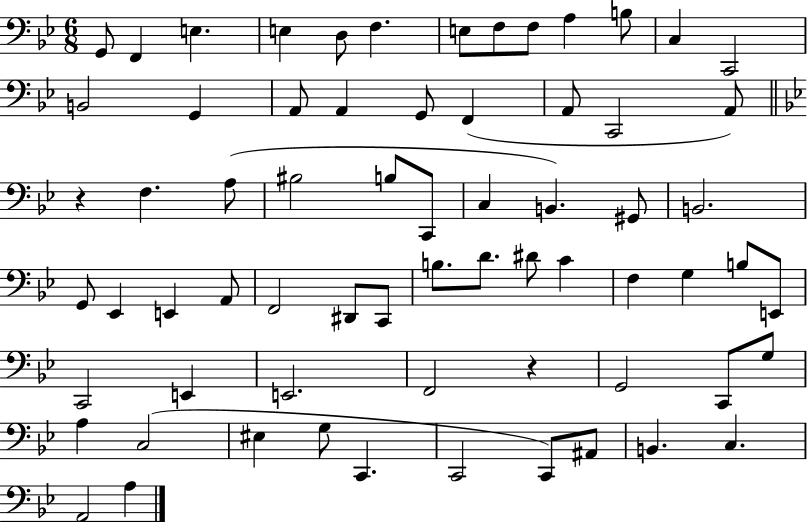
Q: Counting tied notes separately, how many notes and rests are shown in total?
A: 67